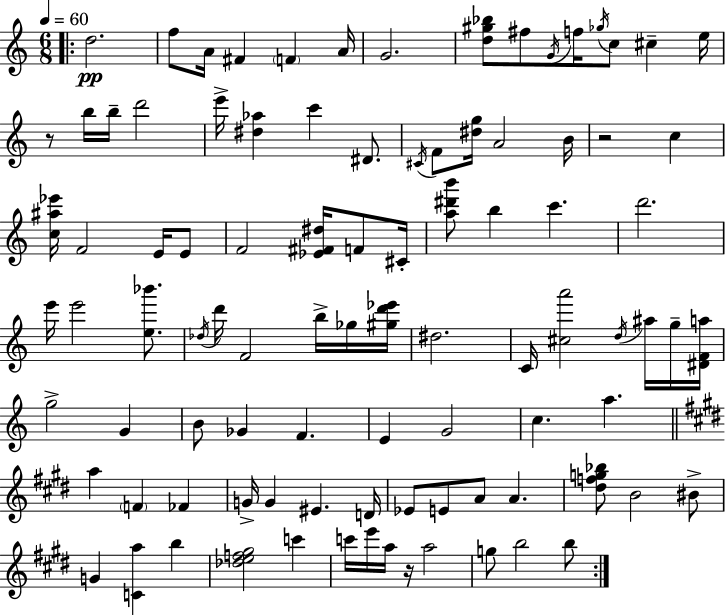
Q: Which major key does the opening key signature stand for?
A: C major